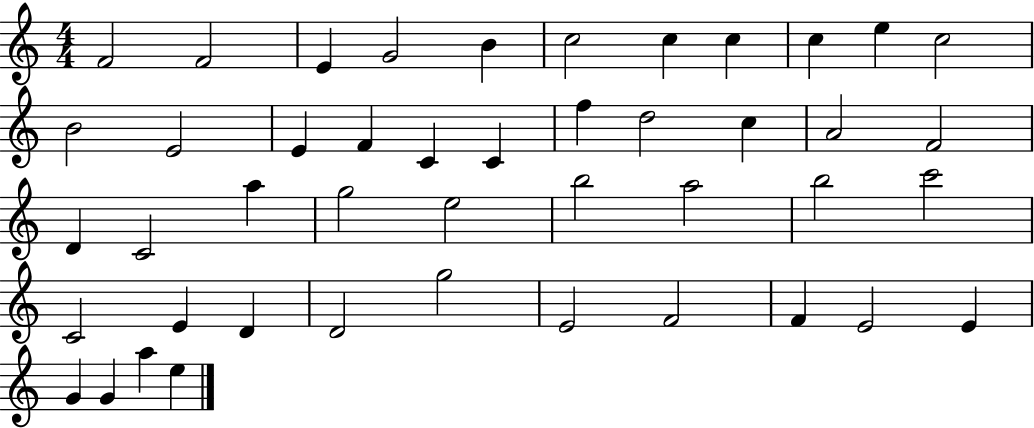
F4/h F4/h E4/q G4/h B4/q C5/h C5/q C5/q C5/q E5/q C5/h B4/h E4/h E4/q F4/q C4/q C4/q F5/q D5/h C5/q A4/h F4/h D4/q C4/h A5/q G5/h E5/h B5/h A5/h B5/h C6/h C4/h E4/q D4/q D4/h G5/h E4/h F4/h F4/q E4/h E4/q G4/q G4/q A5/q E5/q